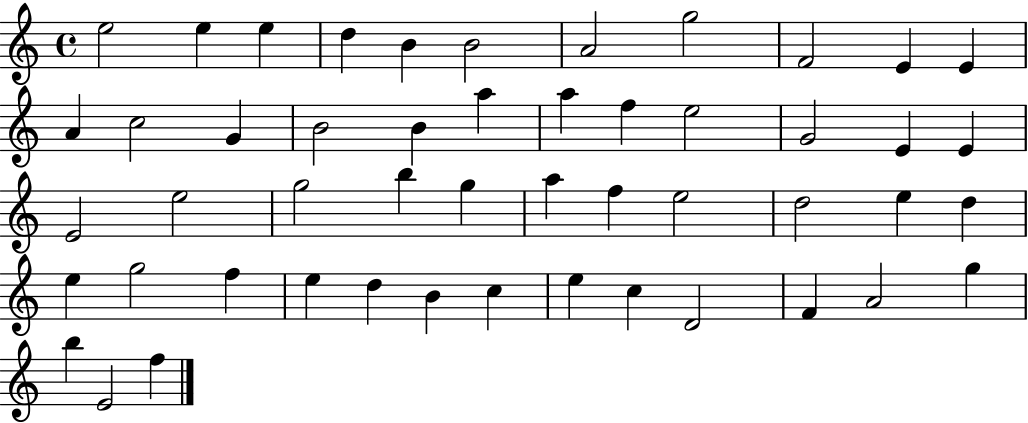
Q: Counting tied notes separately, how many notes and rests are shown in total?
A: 50